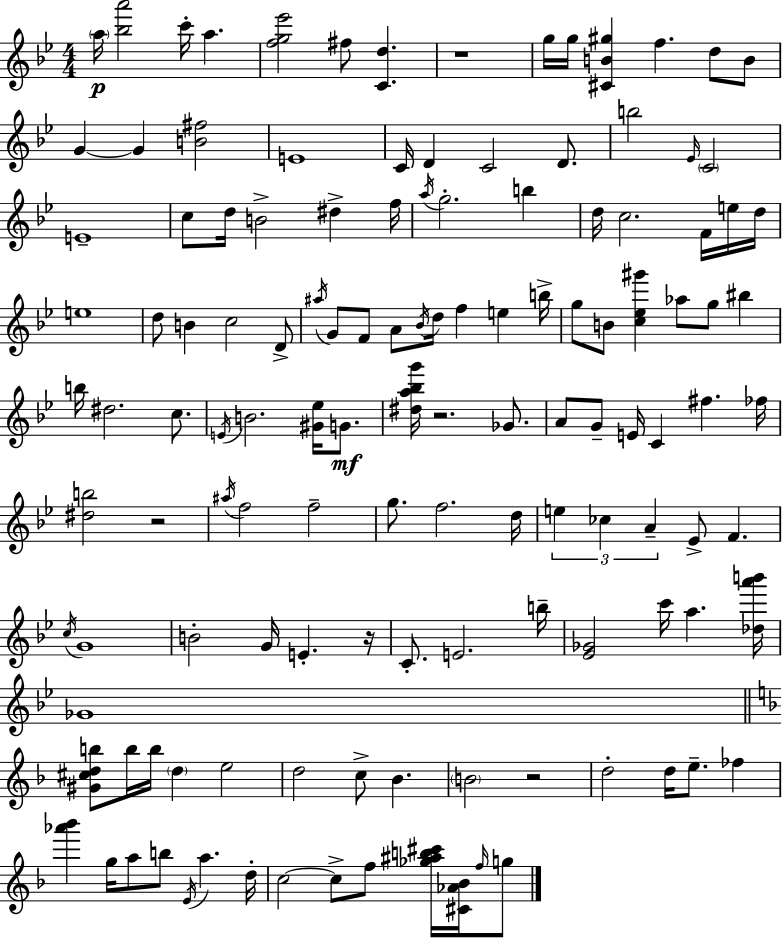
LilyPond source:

{
  \clef treble
  \numericTimeSignature
  \time 4/4
  \key bes \major
  \parenthesize a''16\p <bes'' a'''>2 c'''16-. a''4. | <f'' g'' ees'''>2 fis''8 <c' d''>4. | r1 | g''16 g''16 <cis' b' gis''>4 f''4. d''8 b'8 | \break g'4~ g'4 <b' fis''>2 | e'1 | c'16 d'4 c'2 d'8. | b''2 \grace { ees'16 } \parenthesize c'2 | \break e'1-- | c''8 d''16 b'2-> dis''4-> f''16 | \acciaccatura { a''16 } g''2.-. b''4 | d''16 c''2. f'16 e''16 d''16 | \break e''1 | d''8 b'4 c''2 d'8-> | \acciaccatura { ais''16 } g'8 f'8 a'8 \acciaccatura { bes'16 } d''16 f''4 e''4 b''16-> | g''8 b'8 <c'' ees'' gis'''>4 aes''8 g''8 bis''4 | \break b''16 dis''2. c''8. | \acciaccatura { e'16 } b'2. <gis' ees''>16 g'8.\mf | <dis'' a'' bes'' g'''>16 r2. ges'8. | a'8 g'8-- e'16 c'4 fis''4. fes''16 | \break <dis'' b''>2 r2 | \acciaccatura { ais''16 } f''2 f''2-- | g''8. f''2. d''16 | \tuplet 3/2 { e''4 ces''4 a'4-- } ees'8-> f'4. | \break \acciaccatura { c''16 } g'1 | b'2-. g'16 e'4.-. r16 | c'8.-. e'2. b''16-- | <ees' ges'>2 c'''16 a''4. <des'' a''' b'''>16 | \break ges'1 | \bar "||" \break \key f \major <gis' cis'' d'' b''>8 b''16 b''16 \parenthesize d''4 e''2 | d''2 c''8-> bes'4. | \parenthesize b'2 r2 | d''2-. d''16 e''8.-- fes''4 | \break <aes''' bes'''>4 g''16 a''8 b''8 \acciaccatura { e'16 } a''4. d''16-. | c''2~ c''8-> f''8 <ges'' ais'' b'' cis'''>16 <cis' aes' bes'>16 \grace { f''16 } g''8 | \bar "|."
}